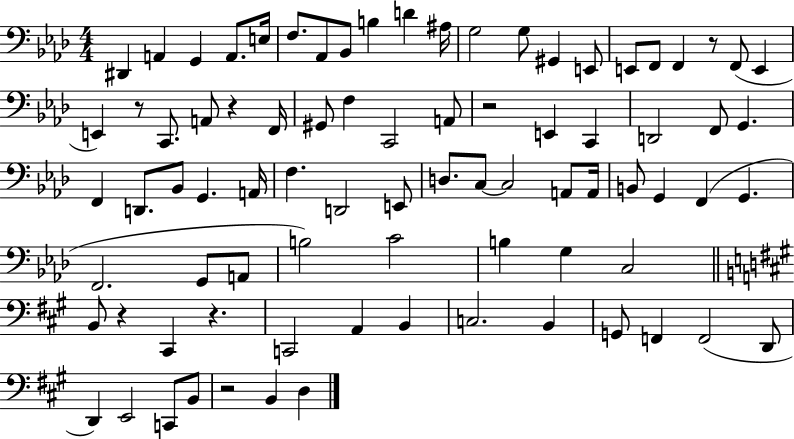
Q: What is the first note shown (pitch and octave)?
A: D#2